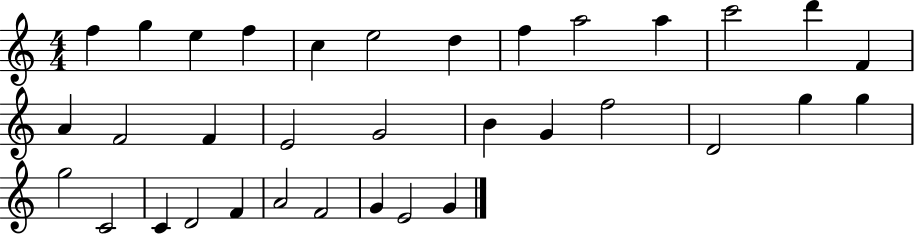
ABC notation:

X:1
T:
M:4/4
L:1/8
K:C
f2 g2 e2 f2 | c2 e4 d2 | f2 a4 a2 | c'4 d'2 F2 |
A2 F4 F2 | E4 G4 | B2 G2 f4 | D4 g2 g2 |
g4 C4 | C2 D4 F2 | A4 F4 | G2 E4 G2 |]